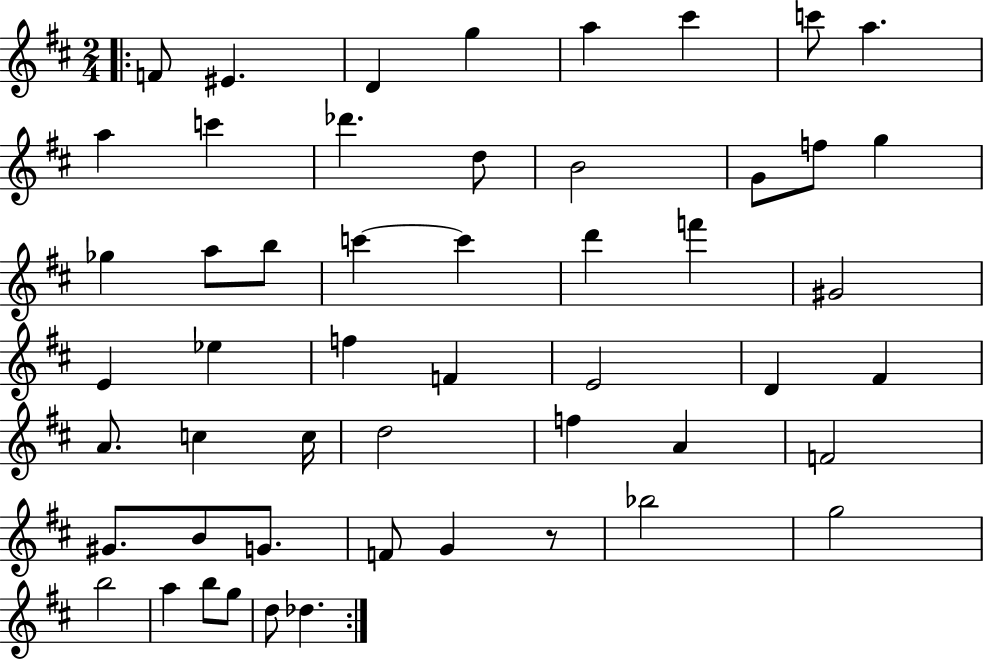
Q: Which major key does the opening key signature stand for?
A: D major